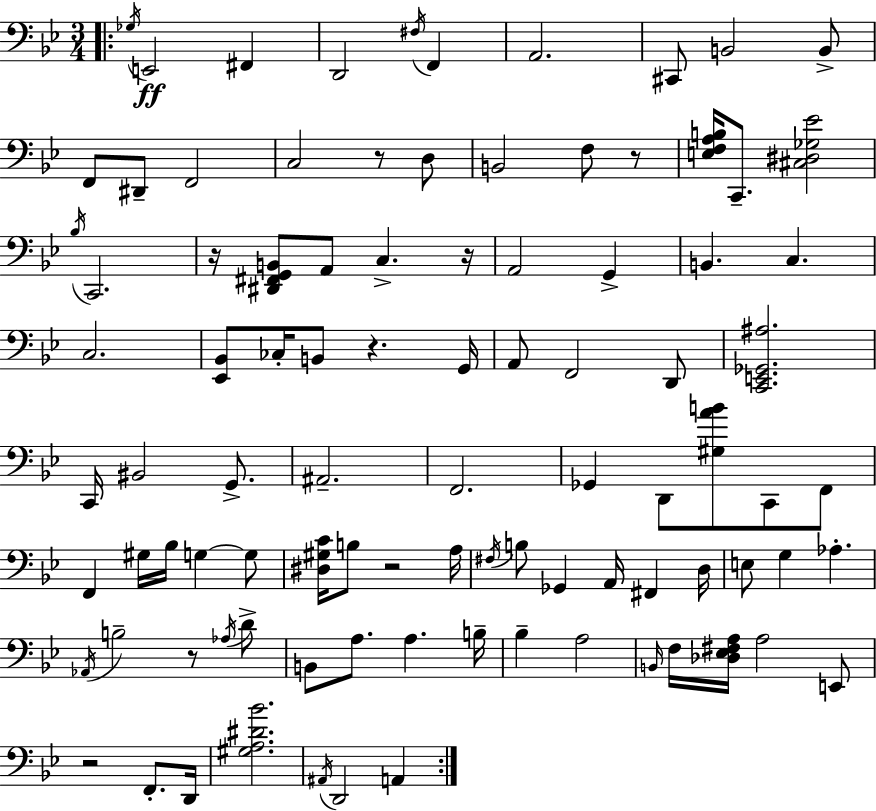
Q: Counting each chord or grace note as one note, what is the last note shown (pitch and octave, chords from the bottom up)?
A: A2